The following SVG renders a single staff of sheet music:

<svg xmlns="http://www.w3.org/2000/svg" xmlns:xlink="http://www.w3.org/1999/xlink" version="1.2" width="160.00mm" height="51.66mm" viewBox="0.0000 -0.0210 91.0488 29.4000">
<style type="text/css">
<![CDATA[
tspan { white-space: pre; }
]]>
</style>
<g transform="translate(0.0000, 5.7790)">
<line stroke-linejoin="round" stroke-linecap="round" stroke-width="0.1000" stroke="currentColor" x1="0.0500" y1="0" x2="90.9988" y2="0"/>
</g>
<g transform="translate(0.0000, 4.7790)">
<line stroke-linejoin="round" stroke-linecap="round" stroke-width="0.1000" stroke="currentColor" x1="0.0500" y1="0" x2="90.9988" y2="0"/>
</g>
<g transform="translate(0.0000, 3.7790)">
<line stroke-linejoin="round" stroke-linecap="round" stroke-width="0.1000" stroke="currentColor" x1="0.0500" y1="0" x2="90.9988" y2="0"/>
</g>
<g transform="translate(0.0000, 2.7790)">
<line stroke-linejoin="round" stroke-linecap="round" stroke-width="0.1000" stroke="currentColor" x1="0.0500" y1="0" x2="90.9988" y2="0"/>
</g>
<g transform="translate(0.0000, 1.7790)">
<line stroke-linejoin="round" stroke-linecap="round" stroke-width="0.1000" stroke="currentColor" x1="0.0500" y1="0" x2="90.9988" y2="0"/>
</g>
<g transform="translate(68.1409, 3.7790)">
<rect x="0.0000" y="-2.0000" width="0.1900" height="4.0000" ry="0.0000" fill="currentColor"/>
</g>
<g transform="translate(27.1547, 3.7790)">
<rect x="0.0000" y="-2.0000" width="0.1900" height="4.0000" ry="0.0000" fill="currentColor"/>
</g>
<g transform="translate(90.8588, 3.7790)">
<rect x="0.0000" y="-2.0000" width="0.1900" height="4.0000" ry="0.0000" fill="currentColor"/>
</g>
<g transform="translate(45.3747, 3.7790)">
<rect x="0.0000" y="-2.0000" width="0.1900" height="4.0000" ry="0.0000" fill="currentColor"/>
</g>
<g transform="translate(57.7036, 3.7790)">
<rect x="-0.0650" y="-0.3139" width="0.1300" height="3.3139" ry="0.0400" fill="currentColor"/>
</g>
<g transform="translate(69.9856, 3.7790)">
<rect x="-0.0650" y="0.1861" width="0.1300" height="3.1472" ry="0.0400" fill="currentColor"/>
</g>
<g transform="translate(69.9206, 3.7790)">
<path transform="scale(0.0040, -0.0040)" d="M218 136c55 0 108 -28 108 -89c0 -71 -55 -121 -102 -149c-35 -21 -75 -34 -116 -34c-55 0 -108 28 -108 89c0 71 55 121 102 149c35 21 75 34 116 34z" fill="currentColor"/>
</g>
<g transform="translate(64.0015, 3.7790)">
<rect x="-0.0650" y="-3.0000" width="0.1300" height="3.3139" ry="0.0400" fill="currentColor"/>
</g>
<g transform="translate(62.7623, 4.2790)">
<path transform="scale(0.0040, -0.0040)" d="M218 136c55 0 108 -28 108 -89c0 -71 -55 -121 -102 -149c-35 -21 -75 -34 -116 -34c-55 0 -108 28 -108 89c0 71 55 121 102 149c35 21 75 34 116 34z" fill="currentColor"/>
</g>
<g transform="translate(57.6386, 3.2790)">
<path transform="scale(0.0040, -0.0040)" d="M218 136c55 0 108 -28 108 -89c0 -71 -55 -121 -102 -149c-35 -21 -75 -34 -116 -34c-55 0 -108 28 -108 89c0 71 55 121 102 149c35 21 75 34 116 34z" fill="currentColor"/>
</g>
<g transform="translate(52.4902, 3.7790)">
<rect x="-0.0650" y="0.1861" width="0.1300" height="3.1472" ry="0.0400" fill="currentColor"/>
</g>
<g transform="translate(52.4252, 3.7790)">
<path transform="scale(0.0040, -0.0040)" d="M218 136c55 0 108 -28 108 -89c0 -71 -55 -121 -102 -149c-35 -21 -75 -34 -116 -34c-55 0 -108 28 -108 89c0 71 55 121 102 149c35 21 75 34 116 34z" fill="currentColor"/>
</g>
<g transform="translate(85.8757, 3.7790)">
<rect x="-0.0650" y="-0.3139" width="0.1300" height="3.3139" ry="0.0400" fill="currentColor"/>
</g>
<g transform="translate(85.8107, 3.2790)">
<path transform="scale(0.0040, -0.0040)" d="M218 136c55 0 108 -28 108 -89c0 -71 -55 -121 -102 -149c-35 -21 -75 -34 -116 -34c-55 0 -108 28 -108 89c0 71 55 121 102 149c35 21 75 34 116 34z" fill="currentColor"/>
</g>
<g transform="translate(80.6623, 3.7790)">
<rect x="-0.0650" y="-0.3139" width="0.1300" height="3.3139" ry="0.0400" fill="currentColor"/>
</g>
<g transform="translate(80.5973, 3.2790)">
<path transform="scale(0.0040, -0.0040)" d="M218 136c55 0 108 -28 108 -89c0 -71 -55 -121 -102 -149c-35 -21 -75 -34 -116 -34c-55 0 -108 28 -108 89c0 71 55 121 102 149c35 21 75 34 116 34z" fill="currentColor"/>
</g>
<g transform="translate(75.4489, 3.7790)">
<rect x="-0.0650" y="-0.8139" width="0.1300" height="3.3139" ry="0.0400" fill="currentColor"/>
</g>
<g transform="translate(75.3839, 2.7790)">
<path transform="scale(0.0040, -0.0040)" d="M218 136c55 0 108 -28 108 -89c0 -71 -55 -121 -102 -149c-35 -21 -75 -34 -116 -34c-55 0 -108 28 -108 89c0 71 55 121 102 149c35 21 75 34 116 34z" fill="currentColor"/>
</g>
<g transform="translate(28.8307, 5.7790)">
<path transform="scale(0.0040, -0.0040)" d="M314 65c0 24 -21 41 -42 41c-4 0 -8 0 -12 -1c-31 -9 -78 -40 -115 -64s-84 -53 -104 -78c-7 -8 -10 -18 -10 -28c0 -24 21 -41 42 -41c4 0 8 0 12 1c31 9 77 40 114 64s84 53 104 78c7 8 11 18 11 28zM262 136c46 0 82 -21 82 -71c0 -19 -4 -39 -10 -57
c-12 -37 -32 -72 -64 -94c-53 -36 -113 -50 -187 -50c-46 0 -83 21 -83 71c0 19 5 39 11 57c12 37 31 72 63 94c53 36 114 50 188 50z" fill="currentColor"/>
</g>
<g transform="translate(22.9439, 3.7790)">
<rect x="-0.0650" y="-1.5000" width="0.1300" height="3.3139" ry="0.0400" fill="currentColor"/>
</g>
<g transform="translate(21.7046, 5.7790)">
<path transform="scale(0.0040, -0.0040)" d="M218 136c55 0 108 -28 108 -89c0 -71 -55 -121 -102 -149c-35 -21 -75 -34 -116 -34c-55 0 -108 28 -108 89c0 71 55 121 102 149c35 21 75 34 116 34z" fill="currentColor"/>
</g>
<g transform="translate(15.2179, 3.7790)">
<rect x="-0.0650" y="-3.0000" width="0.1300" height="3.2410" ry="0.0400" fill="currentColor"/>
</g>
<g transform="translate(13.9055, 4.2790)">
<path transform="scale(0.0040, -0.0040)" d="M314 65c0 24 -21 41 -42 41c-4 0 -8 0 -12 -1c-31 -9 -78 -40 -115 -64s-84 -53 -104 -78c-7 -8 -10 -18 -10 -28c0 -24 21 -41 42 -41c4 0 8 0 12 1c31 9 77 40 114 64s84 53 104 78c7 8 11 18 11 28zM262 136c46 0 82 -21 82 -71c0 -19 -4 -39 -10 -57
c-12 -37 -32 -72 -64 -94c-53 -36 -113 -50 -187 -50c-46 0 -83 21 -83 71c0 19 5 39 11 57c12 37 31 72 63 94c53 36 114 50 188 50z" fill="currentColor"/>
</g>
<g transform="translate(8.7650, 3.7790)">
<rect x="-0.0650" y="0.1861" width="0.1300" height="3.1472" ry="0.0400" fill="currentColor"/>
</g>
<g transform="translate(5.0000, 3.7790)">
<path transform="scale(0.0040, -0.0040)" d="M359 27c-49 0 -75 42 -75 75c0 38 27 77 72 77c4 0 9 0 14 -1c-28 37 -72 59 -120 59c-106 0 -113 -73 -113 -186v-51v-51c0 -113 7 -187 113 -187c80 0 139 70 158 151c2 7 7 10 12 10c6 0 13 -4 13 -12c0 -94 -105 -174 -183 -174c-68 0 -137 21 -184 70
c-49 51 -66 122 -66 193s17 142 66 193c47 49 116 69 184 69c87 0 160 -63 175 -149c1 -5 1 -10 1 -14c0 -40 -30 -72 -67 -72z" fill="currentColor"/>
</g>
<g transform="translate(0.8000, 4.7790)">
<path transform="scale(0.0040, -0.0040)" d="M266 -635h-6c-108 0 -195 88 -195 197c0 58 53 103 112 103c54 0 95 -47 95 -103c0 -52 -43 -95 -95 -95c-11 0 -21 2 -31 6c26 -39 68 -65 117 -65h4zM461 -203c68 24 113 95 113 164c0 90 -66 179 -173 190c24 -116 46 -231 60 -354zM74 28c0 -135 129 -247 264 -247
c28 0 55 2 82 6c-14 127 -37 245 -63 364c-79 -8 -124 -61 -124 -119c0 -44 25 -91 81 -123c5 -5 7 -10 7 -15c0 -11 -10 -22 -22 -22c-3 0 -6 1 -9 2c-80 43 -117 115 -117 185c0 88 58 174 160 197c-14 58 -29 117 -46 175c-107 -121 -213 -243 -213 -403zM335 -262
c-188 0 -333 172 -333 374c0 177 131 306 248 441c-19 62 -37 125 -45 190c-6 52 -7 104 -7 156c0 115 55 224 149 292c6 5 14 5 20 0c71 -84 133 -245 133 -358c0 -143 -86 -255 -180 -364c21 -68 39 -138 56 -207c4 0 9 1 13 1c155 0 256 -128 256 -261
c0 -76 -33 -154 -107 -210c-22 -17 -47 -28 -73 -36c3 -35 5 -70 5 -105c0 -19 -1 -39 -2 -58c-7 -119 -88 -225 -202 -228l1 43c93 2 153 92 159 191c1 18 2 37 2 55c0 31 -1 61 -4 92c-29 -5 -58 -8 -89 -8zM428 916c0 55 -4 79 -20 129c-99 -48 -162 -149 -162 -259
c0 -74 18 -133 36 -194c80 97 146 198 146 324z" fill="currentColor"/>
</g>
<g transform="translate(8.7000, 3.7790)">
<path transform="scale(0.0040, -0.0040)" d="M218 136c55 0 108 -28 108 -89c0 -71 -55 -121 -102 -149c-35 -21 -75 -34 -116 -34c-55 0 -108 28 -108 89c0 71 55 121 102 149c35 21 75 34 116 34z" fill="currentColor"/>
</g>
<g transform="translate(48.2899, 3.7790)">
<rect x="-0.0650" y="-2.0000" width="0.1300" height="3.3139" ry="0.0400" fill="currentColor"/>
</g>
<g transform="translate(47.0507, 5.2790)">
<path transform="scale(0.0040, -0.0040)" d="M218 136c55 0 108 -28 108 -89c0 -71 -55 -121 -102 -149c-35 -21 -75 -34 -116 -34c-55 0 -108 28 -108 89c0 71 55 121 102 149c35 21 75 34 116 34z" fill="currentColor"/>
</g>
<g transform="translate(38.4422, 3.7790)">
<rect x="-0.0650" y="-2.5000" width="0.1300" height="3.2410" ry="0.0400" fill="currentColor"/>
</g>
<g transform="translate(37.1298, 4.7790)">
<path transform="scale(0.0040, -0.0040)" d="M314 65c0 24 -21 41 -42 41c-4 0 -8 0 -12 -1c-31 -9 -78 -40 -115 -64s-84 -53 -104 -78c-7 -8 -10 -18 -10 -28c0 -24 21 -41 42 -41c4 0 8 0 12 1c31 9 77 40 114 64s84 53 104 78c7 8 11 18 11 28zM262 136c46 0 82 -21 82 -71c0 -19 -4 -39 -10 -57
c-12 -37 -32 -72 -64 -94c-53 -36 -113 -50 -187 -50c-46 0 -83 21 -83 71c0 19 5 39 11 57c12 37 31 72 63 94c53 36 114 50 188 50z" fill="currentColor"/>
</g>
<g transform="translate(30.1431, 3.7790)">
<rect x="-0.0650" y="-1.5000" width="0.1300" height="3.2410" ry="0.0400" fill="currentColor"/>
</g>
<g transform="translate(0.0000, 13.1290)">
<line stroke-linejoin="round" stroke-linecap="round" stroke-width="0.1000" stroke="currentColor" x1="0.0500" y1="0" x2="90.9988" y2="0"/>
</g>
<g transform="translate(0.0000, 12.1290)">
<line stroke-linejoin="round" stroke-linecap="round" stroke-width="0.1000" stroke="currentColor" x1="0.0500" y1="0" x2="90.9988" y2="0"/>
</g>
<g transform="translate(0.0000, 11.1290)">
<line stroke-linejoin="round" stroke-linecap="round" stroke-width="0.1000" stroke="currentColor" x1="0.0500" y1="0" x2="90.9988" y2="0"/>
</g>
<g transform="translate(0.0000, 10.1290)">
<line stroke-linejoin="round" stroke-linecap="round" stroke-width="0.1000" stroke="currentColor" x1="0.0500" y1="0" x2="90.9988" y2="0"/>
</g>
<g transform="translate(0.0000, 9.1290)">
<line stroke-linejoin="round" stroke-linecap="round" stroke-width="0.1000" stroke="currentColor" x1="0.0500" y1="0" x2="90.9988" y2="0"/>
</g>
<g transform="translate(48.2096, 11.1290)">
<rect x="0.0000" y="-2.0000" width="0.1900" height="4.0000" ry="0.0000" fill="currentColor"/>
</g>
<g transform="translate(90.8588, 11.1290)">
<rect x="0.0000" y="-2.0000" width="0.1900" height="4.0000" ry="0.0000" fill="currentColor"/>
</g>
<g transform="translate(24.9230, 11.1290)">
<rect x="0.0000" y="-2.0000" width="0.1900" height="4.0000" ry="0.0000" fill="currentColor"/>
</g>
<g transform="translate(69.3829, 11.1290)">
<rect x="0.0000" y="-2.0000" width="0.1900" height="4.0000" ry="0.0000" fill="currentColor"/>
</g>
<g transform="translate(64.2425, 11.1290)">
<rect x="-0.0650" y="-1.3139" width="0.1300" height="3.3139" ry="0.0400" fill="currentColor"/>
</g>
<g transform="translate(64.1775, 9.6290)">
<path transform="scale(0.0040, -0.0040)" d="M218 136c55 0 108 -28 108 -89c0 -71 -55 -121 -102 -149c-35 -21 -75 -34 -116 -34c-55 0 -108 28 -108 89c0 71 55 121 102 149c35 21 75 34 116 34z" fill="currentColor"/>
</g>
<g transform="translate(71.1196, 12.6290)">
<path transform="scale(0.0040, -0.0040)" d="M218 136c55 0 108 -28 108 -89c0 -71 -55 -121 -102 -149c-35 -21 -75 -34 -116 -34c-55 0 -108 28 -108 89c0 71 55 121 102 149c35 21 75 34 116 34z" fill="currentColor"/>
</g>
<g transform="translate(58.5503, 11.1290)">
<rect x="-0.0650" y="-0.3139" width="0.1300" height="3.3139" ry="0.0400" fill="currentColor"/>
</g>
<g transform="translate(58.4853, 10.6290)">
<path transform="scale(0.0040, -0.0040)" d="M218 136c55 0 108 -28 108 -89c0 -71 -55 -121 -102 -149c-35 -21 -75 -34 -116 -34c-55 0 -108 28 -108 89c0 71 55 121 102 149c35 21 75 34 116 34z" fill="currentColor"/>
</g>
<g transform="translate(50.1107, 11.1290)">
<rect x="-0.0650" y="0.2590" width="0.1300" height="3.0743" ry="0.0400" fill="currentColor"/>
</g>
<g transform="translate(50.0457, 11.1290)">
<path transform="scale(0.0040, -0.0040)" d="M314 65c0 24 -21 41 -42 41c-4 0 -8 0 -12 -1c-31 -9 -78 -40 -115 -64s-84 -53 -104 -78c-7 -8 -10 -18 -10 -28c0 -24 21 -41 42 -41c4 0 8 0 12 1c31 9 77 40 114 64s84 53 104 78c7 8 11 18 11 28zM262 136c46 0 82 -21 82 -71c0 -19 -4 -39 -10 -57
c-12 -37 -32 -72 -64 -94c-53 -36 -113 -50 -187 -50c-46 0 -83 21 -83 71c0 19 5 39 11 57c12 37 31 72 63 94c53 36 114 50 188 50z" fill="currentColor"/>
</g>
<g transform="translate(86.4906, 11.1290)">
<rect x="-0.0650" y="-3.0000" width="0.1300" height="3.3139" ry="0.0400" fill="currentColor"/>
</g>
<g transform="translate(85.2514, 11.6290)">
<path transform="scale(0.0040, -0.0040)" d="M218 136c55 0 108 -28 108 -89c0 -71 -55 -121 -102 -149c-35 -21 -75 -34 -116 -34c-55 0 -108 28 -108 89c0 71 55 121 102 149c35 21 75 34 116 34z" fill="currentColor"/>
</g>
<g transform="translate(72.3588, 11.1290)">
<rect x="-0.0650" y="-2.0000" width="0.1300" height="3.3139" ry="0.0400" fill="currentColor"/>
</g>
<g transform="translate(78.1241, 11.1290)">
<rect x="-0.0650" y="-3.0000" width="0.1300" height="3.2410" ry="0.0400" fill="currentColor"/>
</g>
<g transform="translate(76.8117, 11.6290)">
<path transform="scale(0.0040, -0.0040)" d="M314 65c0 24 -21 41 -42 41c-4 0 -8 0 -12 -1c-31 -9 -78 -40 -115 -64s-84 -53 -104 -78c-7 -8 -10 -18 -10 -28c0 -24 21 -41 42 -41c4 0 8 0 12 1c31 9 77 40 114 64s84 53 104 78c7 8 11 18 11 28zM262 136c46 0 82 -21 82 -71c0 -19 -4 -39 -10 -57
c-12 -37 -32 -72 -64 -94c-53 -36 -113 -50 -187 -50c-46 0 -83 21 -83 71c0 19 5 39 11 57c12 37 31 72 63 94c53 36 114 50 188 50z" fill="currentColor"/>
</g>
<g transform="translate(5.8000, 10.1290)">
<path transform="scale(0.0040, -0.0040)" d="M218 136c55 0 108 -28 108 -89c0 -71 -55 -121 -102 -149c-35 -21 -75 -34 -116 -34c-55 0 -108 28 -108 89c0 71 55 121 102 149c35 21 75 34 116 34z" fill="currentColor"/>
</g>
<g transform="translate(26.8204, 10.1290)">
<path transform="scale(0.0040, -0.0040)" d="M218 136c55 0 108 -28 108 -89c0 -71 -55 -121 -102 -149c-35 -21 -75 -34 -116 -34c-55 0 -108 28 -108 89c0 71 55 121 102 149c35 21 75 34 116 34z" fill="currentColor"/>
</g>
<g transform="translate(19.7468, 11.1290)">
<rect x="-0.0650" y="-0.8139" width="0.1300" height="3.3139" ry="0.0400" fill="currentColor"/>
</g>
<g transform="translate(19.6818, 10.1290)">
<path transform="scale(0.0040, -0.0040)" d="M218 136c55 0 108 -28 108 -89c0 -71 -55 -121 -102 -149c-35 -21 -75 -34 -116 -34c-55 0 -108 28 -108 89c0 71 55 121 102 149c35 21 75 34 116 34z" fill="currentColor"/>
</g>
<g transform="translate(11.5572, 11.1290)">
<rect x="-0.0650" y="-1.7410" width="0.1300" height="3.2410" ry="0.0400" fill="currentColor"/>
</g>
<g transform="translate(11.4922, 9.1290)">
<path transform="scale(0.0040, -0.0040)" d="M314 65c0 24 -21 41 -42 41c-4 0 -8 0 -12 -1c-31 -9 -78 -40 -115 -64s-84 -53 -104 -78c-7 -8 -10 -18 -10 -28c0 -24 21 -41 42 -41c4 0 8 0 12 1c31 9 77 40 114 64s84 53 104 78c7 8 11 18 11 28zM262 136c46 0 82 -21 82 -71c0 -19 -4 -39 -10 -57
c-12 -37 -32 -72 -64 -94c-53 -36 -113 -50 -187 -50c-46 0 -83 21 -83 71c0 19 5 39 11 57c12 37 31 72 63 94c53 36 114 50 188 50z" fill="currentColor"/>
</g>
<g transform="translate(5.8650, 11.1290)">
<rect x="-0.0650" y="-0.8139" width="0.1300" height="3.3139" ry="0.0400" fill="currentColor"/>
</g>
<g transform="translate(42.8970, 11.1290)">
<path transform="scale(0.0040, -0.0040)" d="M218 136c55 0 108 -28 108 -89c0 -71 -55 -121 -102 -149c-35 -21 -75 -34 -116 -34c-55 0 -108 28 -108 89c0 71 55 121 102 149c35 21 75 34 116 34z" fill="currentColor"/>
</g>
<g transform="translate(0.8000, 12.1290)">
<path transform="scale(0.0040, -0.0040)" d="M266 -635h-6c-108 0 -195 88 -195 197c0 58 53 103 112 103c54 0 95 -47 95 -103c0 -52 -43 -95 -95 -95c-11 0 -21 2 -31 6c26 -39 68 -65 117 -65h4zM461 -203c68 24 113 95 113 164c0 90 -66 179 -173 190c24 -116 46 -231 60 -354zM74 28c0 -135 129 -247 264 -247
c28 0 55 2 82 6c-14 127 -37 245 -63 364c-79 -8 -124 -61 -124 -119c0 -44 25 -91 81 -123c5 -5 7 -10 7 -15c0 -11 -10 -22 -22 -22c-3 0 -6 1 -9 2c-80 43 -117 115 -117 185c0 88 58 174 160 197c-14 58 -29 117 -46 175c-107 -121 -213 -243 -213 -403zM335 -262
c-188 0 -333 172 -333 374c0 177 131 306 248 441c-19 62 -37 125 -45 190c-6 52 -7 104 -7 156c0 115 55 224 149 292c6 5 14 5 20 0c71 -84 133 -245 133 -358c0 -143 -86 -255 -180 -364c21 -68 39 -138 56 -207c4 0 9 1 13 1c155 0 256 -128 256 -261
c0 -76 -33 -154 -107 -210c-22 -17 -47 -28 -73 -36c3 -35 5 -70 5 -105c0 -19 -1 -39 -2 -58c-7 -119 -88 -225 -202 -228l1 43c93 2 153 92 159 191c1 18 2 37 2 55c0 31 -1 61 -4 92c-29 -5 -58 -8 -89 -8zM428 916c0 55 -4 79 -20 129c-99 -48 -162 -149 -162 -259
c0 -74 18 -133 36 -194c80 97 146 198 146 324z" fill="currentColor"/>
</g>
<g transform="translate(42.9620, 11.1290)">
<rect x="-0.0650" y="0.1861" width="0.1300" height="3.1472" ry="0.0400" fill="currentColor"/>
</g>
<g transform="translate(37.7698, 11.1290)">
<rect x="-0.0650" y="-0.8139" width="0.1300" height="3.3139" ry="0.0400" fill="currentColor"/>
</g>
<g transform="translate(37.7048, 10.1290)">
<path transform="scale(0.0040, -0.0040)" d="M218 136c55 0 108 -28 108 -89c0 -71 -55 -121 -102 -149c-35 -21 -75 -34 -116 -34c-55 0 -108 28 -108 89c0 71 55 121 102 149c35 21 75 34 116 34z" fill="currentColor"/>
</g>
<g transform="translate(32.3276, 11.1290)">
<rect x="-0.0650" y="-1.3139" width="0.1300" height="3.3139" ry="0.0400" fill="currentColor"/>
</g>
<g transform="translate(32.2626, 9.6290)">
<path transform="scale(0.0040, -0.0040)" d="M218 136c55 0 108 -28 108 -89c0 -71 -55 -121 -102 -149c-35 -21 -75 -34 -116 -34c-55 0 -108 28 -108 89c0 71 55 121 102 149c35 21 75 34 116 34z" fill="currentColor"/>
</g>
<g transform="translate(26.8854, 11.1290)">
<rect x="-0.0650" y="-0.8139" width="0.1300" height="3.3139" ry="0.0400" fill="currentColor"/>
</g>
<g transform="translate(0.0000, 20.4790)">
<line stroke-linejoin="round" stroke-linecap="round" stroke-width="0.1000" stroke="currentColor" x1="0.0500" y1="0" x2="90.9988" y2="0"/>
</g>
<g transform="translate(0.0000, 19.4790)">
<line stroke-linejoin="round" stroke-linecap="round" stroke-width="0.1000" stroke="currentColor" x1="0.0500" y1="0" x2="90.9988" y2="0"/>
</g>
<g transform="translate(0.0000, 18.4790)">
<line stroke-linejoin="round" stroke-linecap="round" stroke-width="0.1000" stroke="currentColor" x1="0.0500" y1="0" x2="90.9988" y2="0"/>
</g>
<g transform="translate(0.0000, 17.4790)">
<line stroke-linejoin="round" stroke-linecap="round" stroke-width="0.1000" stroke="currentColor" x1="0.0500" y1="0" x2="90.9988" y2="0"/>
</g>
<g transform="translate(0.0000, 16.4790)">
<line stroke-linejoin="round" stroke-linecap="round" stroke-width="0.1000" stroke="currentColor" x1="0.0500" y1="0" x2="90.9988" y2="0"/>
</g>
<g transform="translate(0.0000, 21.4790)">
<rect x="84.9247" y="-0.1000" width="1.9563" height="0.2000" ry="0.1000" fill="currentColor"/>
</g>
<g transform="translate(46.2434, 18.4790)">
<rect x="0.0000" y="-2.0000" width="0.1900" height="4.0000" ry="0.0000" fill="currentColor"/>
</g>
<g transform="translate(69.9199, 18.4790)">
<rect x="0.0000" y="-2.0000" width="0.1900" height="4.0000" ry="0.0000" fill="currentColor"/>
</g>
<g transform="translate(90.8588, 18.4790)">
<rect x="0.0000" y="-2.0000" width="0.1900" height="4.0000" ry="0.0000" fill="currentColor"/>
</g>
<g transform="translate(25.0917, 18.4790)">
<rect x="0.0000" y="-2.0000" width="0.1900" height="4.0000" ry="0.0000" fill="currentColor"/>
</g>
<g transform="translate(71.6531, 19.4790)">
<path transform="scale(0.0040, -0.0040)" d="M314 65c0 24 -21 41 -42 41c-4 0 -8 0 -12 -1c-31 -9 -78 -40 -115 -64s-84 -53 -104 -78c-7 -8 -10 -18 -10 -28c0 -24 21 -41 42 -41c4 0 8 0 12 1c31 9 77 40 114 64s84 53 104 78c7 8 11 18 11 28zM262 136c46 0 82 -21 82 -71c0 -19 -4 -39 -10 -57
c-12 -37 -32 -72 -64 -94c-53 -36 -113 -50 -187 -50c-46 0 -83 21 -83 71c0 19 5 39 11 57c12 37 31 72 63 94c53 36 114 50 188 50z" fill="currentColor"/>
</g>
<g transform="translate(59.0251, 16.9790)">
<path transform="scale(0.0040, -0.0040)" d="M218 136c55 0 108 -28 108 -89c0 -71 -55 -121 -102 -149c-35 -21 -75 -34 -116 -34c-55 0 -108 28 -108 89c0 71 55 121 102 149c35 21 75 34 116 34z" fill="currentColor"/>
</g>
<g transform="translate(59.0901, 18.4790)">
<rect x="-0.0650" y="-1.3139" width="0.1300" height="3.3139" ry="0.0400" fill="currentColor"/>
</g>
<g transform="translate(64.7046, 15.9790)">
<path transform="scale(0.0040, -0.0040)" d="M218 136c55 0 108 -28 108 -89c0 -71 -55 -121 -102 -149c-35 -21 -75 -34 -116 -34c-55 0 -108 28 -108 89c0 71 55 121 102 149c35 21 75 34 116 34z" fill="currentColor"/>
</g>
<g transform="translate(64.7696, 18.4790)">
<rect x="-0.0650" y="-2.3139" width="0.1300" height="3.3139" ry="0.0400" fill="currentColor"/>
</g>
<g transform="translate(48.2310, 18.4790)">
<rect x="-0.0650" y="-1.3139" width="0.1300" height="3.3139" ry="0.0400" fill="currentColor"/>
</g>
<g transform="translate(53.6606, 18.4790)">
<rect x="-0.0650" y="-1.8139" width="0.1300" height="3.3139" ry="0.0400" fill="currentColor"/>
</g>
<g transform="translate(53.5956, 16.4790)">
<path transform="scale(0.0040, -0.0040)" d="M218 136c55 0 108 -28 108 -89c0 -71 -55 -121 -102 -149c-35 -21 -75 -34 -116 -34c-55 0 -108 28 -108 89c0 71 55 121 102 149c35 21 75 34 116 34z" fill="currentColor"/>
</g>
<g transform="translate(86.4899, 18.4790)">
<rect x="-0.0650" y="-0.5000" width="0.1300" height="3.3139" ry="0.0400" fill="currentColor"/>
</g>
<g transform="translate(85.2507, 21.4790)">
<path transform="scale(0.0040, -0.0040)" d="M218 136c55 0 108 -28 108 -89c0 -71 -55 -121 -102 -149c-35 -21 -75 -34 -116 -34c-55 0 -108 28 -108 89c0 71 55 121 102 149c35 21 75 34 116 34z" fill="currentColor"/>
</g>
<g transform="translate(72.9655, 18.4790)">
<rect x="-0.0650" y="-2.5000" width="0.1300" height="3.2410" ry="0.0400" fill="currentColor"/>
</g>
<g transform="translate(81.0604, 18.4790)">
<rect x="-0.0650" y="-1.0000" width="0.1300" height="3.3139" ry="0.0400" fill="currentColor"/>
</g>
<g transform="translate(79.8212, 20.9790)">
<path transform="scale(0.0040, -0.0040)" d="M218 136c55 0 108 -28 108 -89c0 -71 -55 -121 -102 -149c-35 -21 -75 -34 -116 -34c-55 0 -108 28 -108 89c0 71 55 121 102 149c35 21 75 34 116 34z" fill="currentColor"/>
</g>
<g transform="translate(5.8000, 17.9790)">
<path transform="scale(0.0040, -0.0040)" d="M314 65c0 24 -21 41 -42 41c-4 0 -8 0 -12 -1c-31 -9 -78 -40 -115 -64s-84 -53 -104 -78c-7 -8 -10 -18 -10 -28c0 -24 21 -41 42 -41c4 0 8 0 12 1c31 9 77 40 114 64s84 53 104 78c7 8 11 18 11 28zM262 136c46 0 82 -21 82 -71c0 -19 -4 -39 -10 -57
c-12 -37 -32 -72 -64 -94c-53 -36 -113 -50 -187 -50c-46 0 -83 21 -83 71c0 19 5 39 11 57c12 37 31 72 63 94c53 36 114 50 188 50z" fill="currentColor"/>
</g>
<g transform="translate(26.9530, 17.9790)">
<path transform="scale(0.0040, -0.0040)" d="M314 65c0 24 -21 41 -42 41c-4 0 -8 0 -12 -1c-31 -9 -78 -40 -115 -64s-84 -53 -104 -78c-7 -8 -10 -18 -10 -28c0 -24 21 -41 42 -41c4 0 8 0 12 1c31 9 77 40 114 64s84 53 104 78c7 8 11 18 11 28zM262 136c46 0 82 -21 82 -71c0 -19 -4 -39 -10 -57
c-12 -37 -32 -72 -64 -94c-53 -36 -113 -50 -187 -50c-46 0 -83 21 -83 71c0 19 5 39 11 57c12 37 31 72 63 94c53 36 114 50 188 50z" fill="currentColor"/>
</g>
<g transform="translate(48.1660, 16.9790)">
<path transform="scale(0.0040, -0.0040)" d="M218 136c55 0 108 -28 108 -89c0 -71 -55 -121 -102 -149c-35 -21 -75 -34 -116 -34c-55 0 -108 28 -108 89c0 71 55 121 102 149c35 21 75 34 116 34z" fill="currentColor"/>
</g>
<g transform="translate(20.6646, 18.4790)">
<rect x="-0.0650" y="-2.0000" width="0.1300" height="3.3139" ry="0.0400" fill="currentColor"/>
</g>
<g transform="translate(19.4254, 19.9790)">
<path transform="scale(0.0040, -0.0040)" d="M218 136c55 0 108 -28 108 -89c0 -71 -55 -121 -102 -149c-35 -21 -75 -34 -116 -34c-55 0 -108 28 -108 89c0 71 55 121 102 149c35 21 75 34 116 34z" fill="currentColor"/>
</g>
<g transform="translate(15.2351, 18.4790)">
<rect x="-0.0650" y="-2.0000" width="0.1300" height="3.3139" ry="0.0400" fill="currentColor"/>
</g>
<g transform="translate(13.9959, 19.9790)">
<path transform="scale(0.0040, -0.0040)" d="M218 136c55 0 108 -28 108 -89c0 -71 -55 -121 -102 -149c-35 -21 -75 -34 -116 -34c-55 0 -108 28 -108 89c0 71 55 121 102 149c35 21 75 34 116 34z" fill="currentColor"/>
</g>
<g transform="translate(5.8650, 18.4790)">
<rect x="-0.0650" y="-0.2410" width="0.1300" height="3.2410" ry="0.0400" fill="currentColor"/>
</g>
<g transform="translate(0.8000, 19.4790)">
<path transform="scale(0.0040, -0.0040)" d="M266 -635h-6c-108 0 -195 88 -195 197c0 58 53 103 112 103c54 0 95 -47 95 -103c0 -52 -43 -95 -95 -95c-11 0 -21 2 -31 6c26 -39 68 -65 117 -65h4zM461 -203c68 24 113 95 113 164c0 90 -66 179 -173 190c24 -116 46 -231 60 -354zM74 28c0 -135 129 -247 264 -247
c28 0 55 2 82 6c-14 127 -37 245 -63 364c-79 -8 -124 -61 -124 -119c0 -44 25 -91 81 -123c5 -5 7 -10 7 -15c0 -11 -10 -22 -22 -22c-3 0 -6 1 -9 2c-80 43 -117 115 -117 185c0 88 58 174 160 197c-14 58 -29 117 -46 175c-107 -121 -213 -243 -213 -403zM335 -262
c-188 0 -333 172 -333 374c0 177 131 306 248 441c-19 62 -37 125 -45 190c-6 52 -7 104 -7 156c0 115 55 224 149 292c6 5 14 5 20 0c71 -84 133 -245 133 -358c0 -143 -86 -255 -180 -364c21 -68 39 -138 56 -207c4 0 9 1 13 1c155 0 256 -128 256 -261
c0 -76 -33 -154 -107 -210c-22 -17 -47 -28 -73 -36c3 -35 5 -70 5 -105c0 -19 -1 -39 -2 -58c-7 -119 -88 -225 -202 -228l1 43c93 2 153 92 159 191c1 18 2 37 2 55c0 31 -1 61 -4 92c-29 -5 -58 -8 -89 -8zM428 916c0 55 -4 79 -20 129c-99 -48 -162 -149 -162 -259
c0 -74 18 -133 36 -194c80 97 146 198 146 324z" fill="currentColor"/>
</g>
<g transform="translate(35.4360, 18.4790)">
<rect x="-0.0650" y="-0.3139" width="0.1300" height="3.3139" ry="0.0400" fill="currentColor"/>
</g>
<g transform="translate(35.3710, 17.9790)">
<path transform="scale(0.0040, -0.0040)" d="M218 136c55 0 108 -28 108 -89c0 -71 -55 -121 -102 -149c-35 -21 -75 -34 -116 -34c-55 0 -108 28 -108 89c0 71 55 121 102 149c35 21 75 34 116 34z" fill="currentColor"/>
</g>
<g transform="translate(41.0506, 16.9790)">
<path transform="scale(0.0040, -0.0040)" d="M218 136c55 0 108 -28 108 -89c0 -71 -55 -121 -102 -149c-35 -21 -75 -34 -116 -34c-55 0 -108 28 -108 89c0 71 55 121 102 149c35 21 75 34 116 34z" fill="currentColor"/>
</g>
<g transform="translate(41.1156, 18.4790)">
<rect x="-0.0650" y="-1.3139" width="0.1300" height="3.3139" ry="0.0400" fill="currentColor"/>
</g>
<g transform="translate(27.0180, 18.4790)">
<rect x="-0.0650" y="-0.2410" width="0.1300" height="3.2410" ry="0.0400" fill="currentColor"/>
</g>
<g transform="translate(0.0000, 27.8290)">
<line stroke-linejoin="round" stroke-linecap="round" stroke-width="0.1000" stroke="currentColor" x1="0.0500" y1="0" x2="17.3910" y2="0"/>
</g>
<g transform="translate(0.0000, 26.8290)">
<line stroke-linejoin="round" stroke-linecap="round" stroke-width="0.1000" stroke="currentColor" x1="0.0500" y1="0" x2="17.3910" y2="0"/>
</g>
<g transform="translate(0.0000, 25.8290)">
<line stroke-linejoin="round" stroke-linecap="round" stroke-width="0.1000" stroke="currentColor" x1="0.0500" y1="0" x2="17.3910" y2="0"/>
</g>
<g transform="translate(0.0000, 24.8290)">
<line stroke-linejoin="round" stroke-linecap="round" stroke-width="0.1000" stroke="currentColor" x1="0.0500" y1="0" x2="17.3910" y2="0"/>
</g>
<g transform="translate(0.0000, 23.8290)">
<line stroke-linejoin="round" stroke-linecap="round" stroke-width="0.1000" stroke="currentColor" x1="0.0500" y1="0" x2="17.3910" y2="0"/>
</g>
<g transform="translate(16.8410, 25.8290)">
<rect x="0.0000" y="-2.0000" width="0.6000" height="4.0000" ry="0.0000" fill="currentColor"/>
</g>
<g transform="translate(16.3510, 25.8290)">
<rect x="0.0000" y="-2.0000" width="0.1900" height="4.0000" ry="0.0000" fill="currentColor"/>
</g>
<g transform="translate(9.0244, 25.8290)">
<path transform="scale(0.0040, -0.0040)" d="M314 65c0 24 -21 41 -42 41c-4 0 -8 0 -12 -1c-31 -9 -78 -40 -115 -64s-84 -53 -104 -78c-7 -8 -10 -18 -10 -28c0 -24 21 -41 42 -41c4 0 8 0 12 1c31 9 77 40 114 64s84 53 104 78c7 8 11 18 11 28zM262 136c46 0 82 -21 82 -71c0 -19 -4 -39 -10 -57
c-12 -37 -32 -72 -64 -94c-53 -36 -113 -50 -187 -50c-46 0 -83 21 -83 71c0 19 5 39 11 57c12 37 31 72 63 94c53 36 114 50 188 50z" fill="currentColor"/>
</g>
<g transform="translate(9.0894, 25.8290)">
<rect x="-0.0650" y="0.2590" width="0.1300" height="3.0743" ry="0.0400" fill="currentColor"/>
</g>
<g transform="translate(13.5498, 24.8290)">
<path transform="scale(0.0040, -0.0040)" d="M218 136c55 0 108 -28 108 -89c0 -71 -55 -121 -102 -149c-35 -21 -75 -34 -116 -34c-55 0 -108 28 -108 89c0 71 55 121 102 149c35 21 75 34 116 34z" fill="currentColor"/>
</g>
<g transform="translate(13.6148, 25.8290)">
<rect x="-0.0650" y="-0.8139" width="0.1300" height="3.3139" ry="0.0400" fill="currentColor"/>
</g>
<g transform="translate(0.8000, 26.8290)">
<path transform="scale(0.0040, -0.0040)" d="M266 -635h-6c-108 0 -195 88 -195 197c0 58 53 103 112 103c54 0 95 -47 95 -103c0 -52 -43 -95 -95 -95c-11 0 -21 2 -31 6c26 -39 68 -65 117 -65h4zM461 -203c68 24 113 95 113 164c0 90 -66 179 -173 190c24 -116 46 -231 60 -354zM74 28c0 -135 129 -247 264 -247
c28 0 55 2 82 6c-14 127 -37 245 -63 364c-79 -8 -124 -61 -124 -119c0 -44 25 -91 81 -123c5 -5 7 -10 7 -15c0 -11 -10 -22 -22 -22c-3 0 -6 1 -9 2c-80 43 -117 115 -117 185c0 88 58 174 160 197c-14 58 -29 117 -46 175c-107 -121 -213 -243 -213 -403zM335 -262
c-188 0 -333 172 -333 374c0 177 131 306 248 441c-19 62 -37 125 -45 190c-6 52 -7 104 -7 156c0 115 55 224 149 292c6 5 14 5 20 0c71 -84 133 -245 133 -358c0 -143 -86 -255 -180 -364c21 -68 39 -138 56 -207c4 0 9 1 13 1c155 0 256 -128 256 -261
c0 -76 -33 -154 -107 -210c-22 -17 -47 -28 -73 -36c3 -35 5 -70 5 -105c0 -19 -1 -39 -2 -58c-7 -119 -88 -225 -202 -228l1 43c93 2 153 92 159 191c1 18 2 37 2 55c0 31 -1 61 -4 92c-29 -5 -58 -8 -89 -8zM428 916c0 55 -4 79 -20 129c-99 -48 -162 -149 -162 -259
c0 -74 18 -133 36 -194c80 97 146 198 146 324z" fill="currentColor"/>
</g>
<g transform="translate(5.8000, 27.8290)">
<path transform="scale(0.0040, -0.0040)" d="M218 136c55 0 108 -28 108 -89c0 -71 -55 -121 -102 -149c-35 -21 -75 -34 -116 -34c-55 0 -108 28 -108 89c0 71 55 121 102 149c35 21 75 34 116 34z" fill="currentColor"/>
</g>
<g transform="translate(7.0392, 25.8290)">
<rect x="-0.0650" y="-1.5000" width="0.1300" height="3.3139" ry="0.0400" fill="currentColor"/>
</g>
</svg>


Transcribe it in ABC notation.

X:1
T:
M:C
L:1/8
K:C
B2 A4 E2 | E4 G4 | F2 B2 c2 A2 | B2 d2 c2 c2 |
d2 f4 d2 | d2 e2 d2 B2 | B4 c2 e2 | F2 A4 A2 |
c4 F2 F2 | c4 c2 e2 | e2 f2 e2 g2 | G4 D2 C2 |
E2 B4 d2 |]